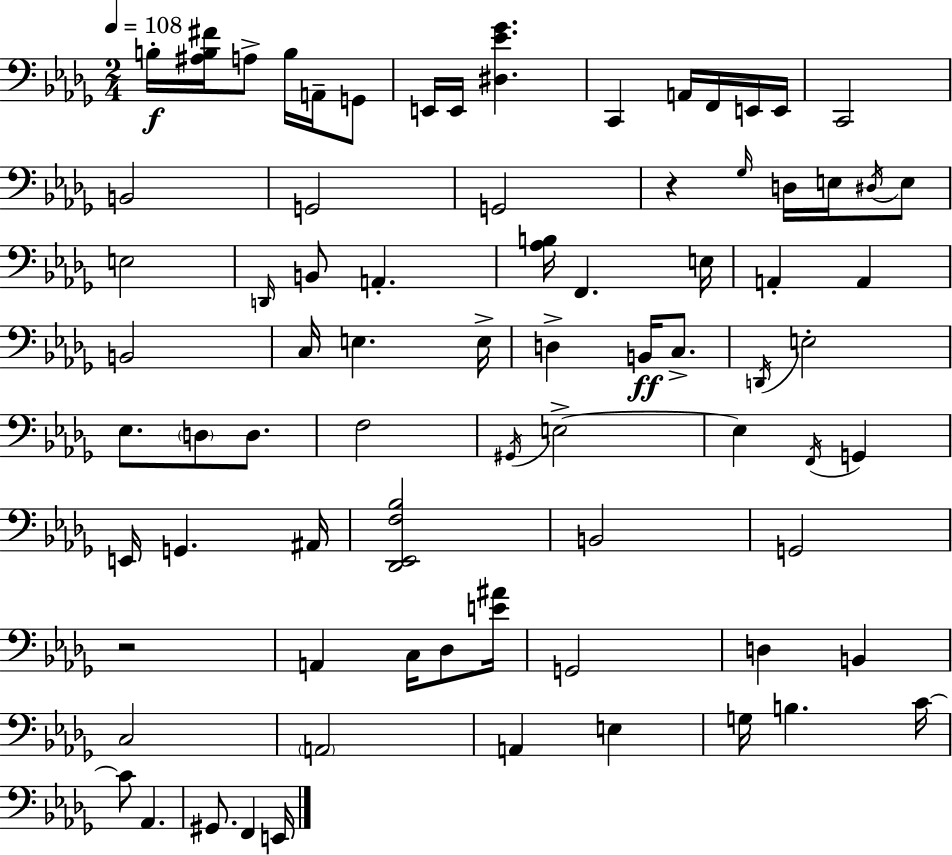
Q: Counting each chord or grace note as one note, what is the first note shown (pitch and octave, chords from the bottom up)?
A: B3